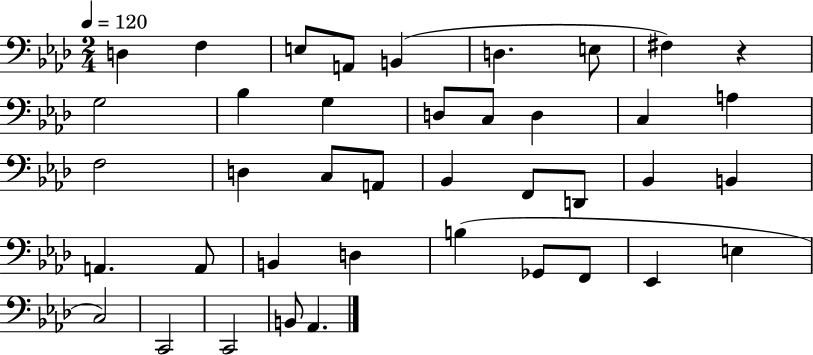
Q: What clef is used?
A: bass